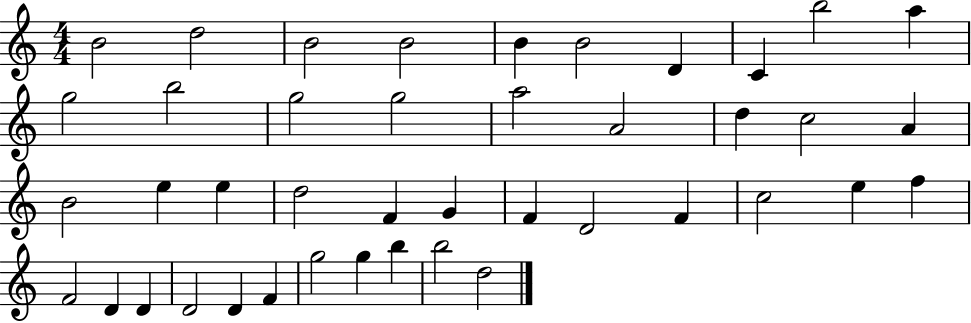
B4/h D5/h B4/h B4/h B4/q B4/h D4/q C4/q B5/h A5/q G5/h B5/h G5/h G5/h A5/h A4/h D5/q C5/h A4/q B4/h E5/q E5/q D5/h F4/q G4/q F4/q D4/h F4/q C5/h E5/q F5/q F4/h D4/q D4/q D4/h D4/q F4/q G5/h G5/q B5/q B5/h D5/h